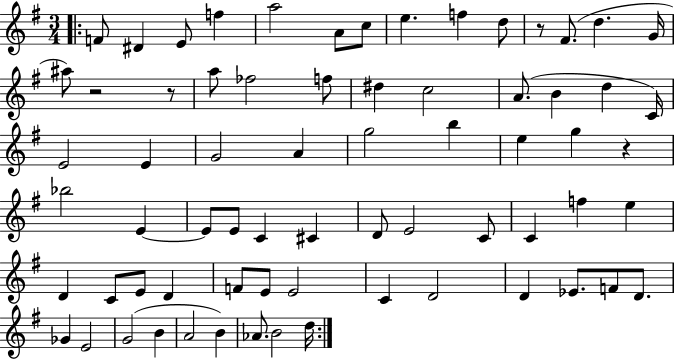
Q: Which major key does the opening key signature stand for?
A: G major